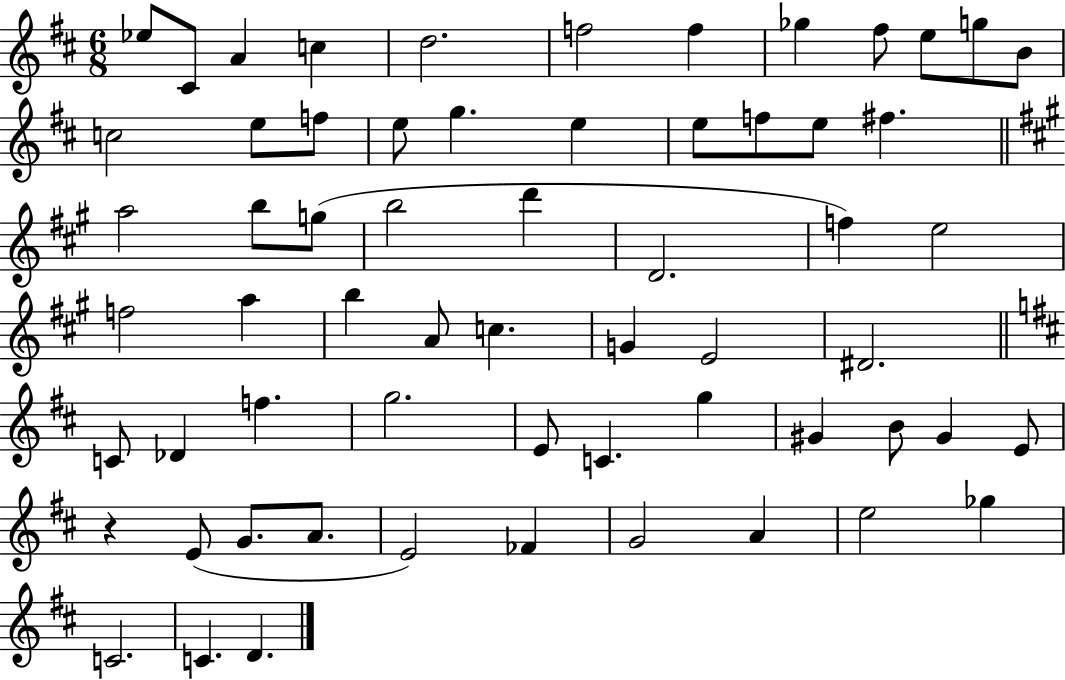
Eb5/e C#4/e A4/q C5/q D5/h. F5/h F5/q Gb5/q F#5/e E5/e G5/e B4/e C5/h E5/e F5/e E5/e G5/q. E5/q E5/e F5/e E5/e F#5/q. A5/h B5/e G5/e B5/h D6/q D4/h. F5/q E5/h F5/h A5/q B5/q A4/e C5/q. G4/q E4/h D#4/h. C4/e Db4/q F5/q. G5/h. E4/e C4/q. G5/q G#4/q B4/e G#4/q E4/e R/q E4/e G4/e. A4/e. E4/h Fb4/q G4/h A4/q E5/h Gb5/q C4/h. C4/q. D4/q.